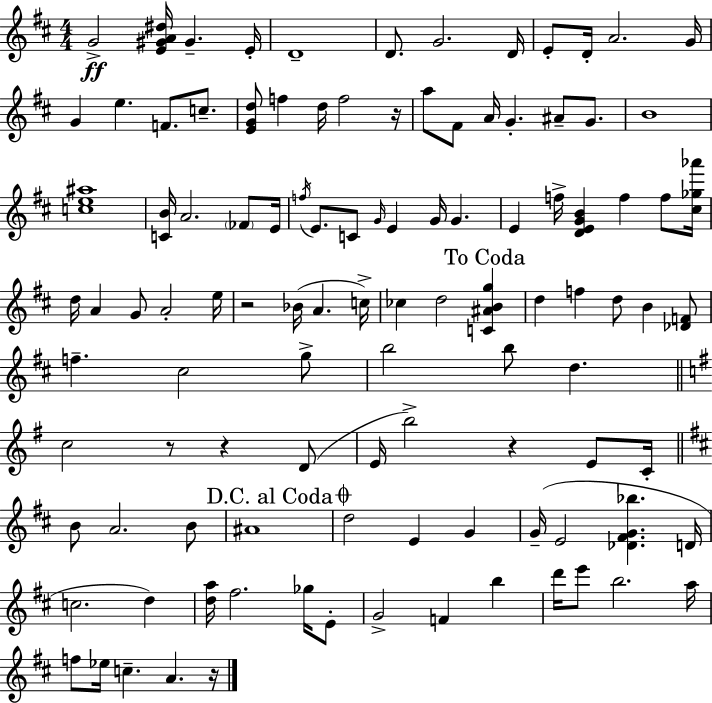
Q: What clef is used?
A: treble